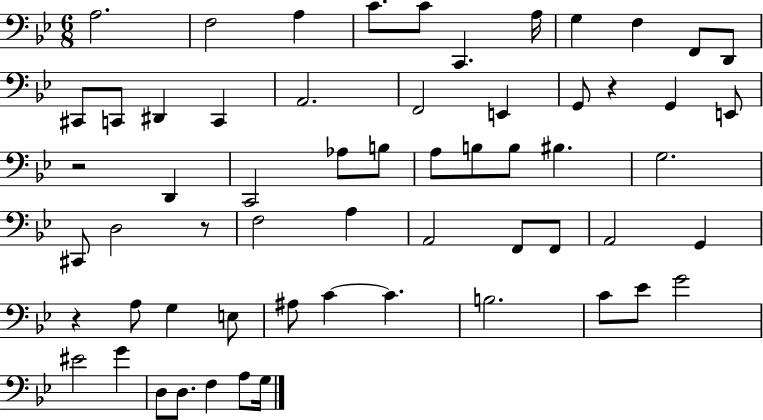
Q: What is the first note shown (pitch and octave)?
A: A3